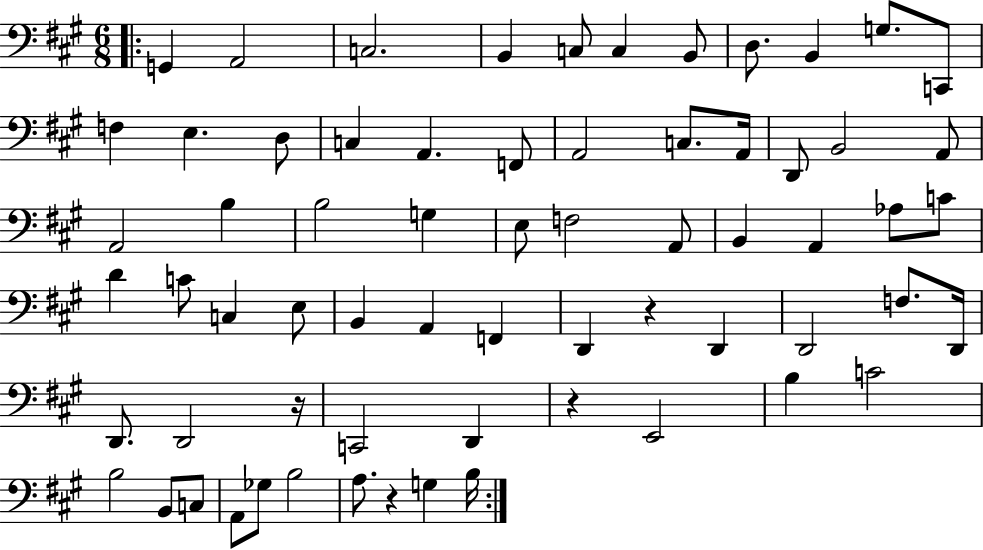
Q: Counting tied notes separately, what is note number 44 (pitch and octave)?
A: D2